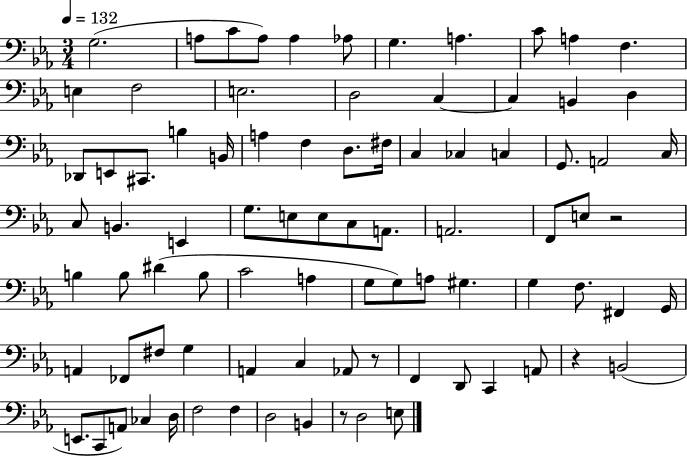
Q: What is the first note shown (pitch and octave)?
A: G3